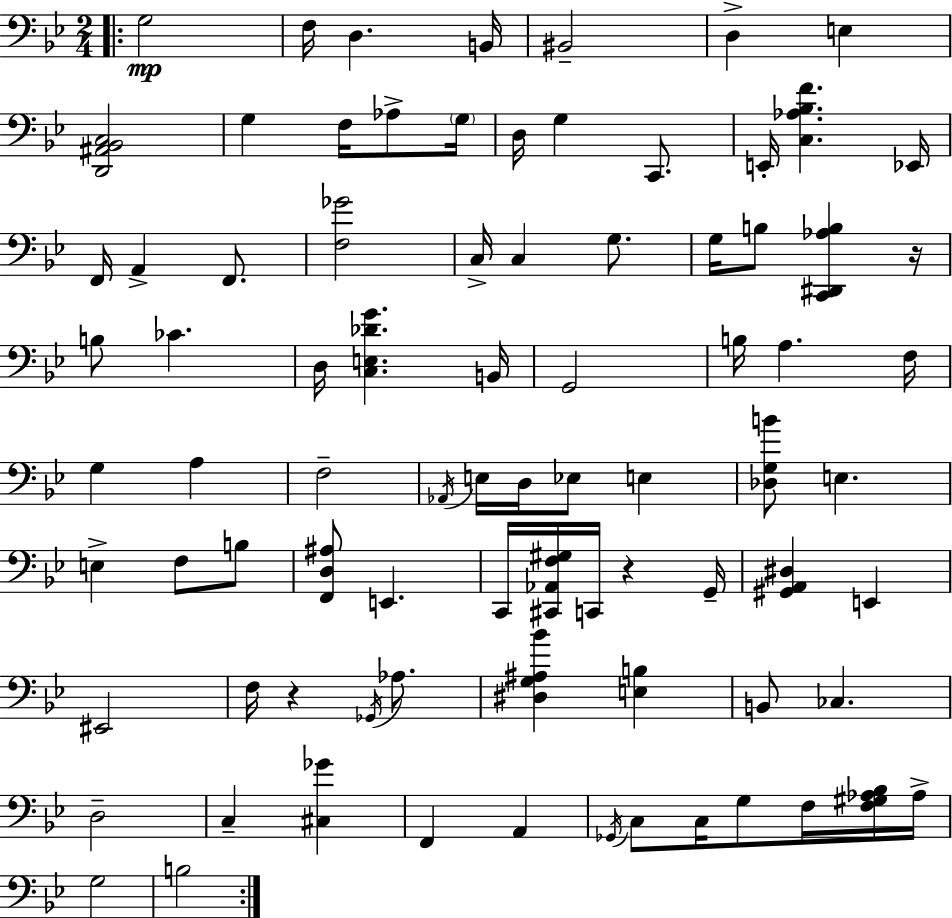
{
  \clef bass
  \numericTimeSignature
  \time 2/4
  \key g \minor
  \repeat volta 2 { \bar ".|:" g2\mp | f16 d4. b,16 | bis,2-- | d4-> e4 | \break <d, ais, bes, c>2 | g4 f16 aes8-> \parenthesize g16 | d16 g4 c,8. | e,16-. <c aes bes f'>4. ees,16 | \break f,16 a,4-> f,8. | <f ges'>2 | c16-> c4 g8. | g16 b8 <c, dis, aes b>4 r16 | \break b8 ces'4. | d16 <c e des' g'>4. b,16 | g,2 | b16 a4. f16 | \break g4 a4 | f2-- | \acciaccatura { aes,16 } e16 d16 ees8 e4 | <des g b'>8 e4. | \break e4-> f8 b8 | <f, d ais>8 e,4. | c,16 <cis, aes, f gis>16 c,16 r4 g,16-- | <gis, a, dis>4 e,4 | \break eis,2 | f16 r4 \acciaccatura { ges,16 } aes8. | <dis g ais bes'>4 <e b>4 | b,8 ces4. | \break d2-- | c4-- <cis ges'>4 | f,4 a,4 | \acciaccatura { ges,16 } c8 c16 g8 f16 <f gis aes bes>16 aes16-> | \break g2 | b2 | }
}